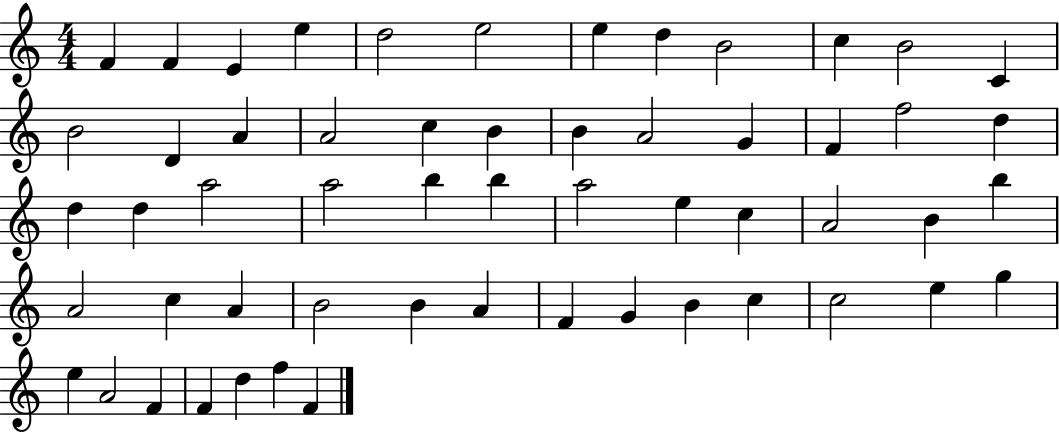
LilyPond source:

{
  \clef treble
  \numericTimeSignature
  \time 4/4
  \key c \major
  f'4 f'4 e'4 e''4 | d''2 e''2 | e''4 d''4 b'2 | c''4 b'2 c'4 | \break b'2 d'4 a'4 | a'2 c''4 b'4 | b'4 a'2 g'4 | f'4 f''2 d''4 | \break d''4 d''4 a''2 | a''2 b''4 b''4 | a''2 e''4 c''4 | a'2 b'4 b''4 | \break a'2 c''4 a'4 | b'2 b'4 a'4 | f'4 g'4 b'4 c''4 | c''2 e''4 g''4 | \break e''4 a'2 f'4 | f'4 d''4 f''4 f'4 | \bar "|."
}